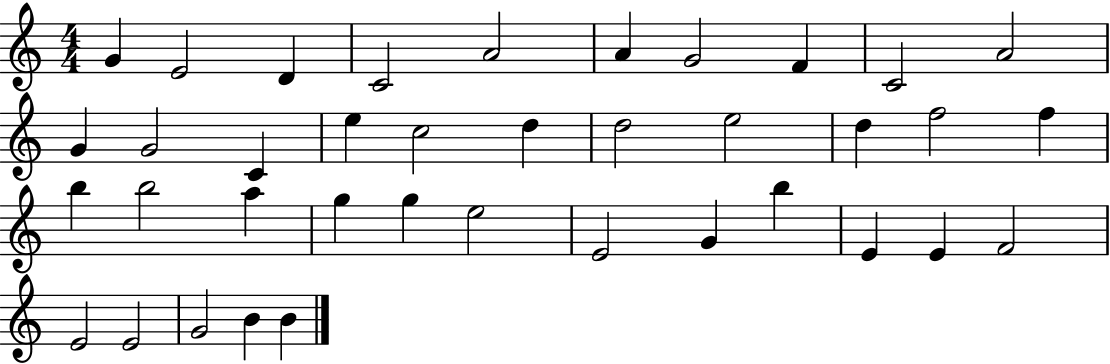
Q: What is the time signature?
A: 4/4